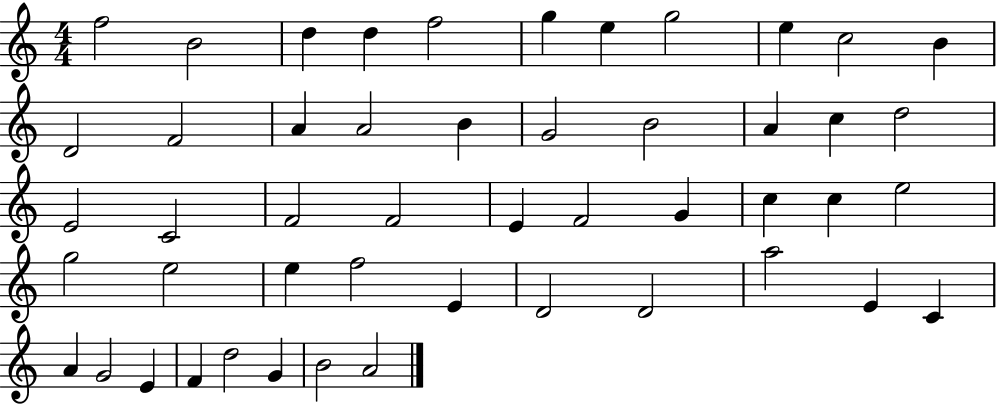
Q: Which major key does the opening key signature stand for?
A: C major